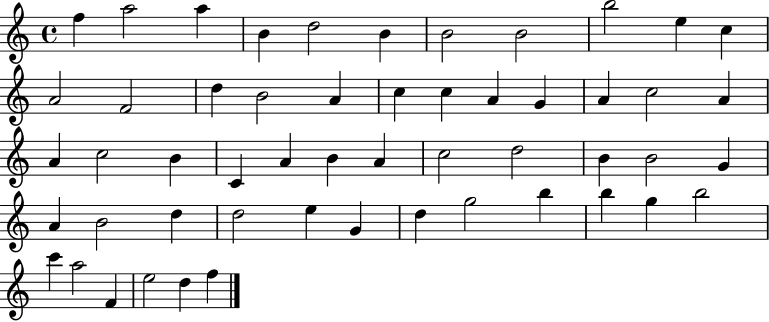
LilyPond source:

{
  \clef treble
  \time 4/4
  \defaultTimeSignature
  \key c \major
  f''4 a''2 a''4 | b'4 d''2 b'4 | b'2 b'2 | b''2 e''4 c''4 | \break a'2 f'2 | d''4 b'2 a'4 | c''4 c''4 a'4 g'4 | a'4 c''2 a'4 | \break a'4 c''2 b'4 | c'4 a'4 b'4 a'4 | c''2 d''2 | b'4 b'2 g'4 | \break a'4 b'2 d''4 | d''2 e''4 g'4 | d''4 g''2 b''4 | b''4 g''4 b''2 | \break c'''4 a''2 f'4 | e''2 d''4 f''4 | \bar "|."
}